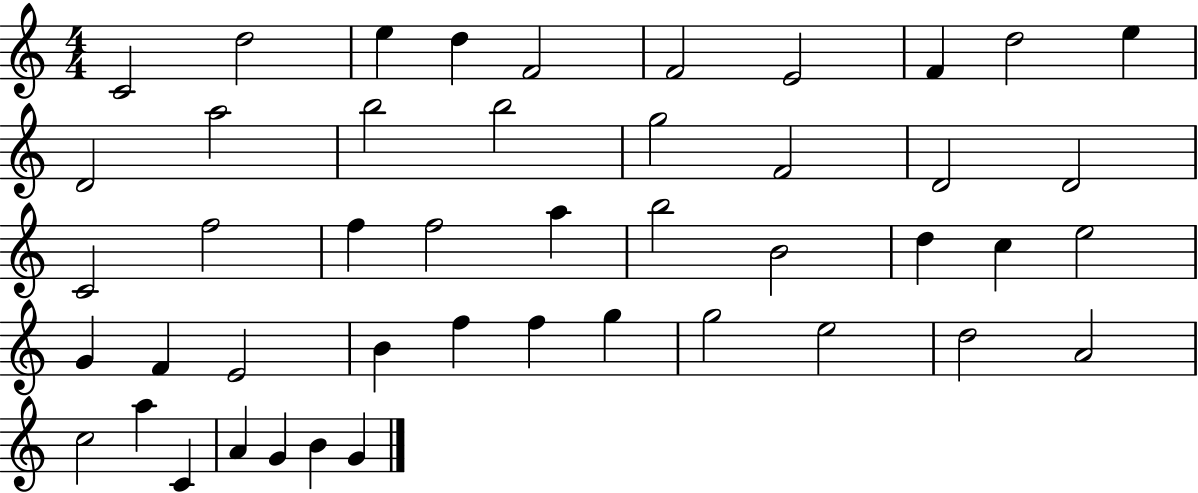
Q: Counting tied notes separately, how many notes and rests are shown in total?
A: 46